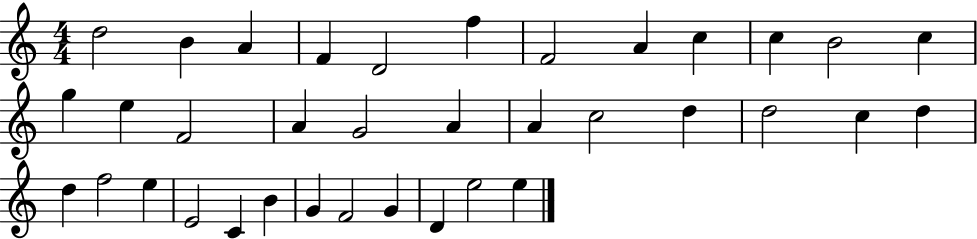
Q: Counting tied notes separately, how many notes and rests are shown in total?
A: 36